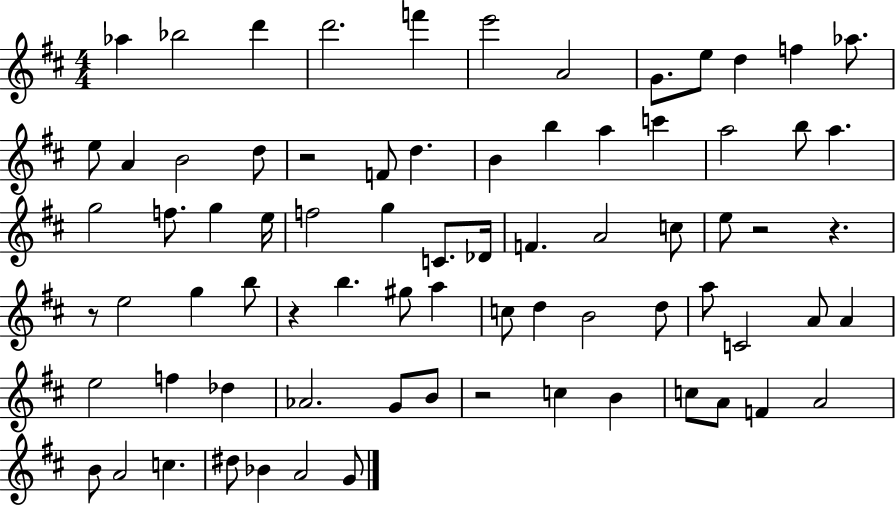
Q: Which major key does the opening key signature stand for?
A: D major